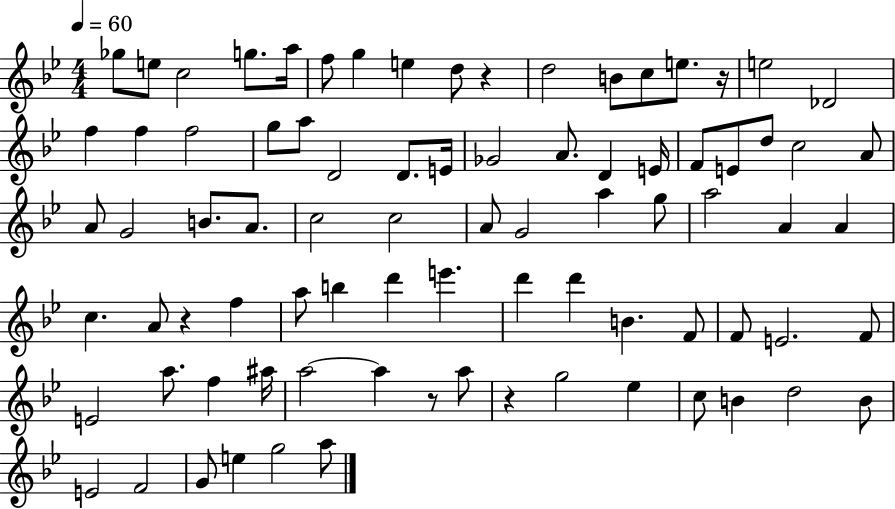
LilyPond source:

{
  \clef treble
  \numericTimeSignature
  \time 4/4
  \key bes \major
  \tempo 4 = 60
  ges''8 e''8 c''2 g''8. a''16 | f''8 g''4 e''4 d''8 r4 | d''2 b'8 c''8 e''8. r16 | e''2 des'2 | \break f''4 f''4 f''2 | g''8 a''8 d'2 d'8. e'16 | ges'2 a'8. d'4 e'16 | f'8 e'8 d''8 c''2 a'8 | \break a'8 g'2 b'8. a'8. | c''2 c''2 | a'8 g'2 a''4 g''8 | a''2 a'4 a'4 | \break c''4. a'8 r4 f''4 | a''8 b''4 d'''4 e'''4. | d'''4 d'''4 b'4. f'8 | f'8 e'2. f'8 | \break e'2 a''8. f''4 ais''16 | a''2~ a''4 r8 a''8 | r4 g''2 ees''4 | c''8 b'4 d''2 b'8 | \break e'2 f'2 | g'8 e''4 g''2 a''8 | \bar "|."
}